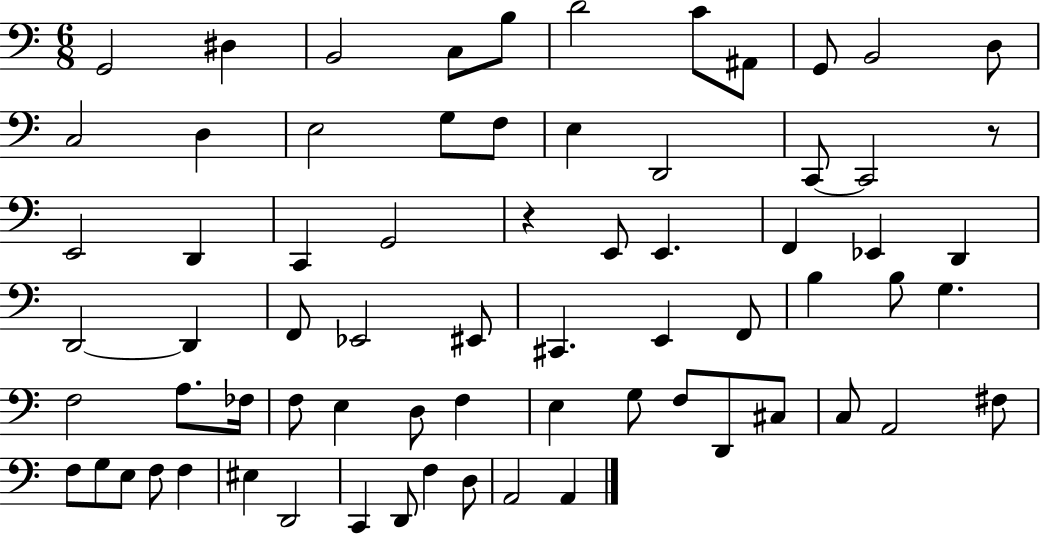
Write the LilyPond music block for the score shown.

{
  \clef bass
  \numericTimeSignature
  \time 6/8
  \key c \major
  g,2 dis4 | b,2 c8 b8 | d'2 c'8 ais,8 | g,8 b,2 d8 | \break c2 d4 | e2 g8 f8 | e4 d,2 | c,8~ c,2 r8 | \break e,2 d,4 | c,4 g,2 | r4 e,8 e,4. | f,4 ees,4 d,4 | \break d,2~ d,4 | f,8 ees,2 eis,8 | cis,4. e,4 f,8 | b4 b8 g4. | \break f2 a8. fes16 | f8 e4 d8 f4 | e4 g8 f8 d,8 cis8 | c8 a,2 fis8 | \break f8 g8 e8 f8 f4 | eis4 d,2 | c,4 d,8 f4 d8 | a,2 a,4 | \break \bar "|."
}